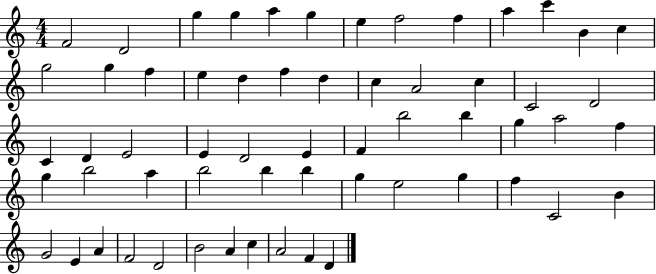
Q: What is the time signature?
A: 4/4